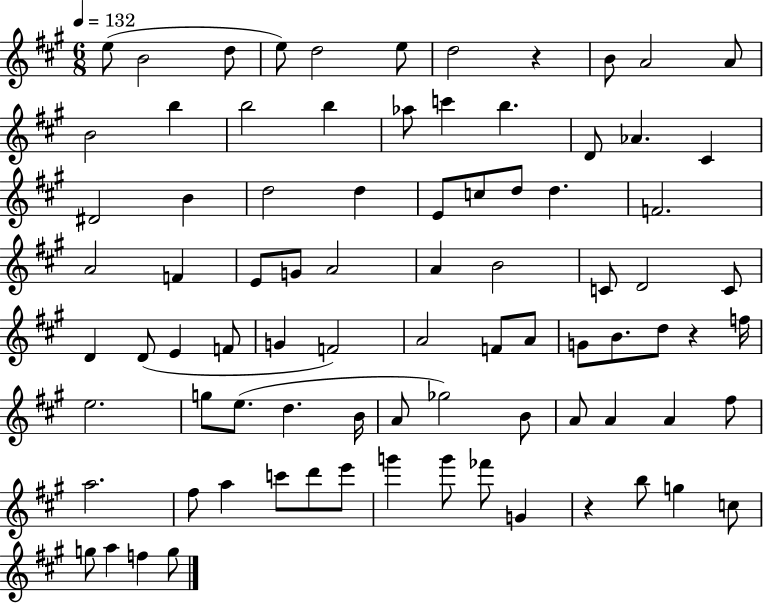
E5/e B4/h D5/e E5/e D5/h E5/e D5/h R/q B4/e A4/h A4/e B4/h B5/q B5/h B5/q Ab5/e C6/q B5/q. D4/e Ab4/q. C#4/q D#4/h B4/q D5/h D5/q E4/e C5/e D5/e D5/q. F4/h. A4/h F4/q E4/e G4/e A4/h A4/q B4/h C4/e D4/h C4/e D4/q D4/e E4/q F4/e G4/q F4/h A4/h F4/e A4/e G4/e B4/e. D5/e R/q F5/s E5/h. G5/e E5/e. D5/q. B4/s A4/e Gb5/h B4/e A4/e A4/q A4/q F#5/e A5/h. F#5/e A5/q C6/e D6/e E6/e G6/q G6/e Fb6/e G4/q R/q B5/e G5/q C5/e G5/e A5/q F5/q G5/e